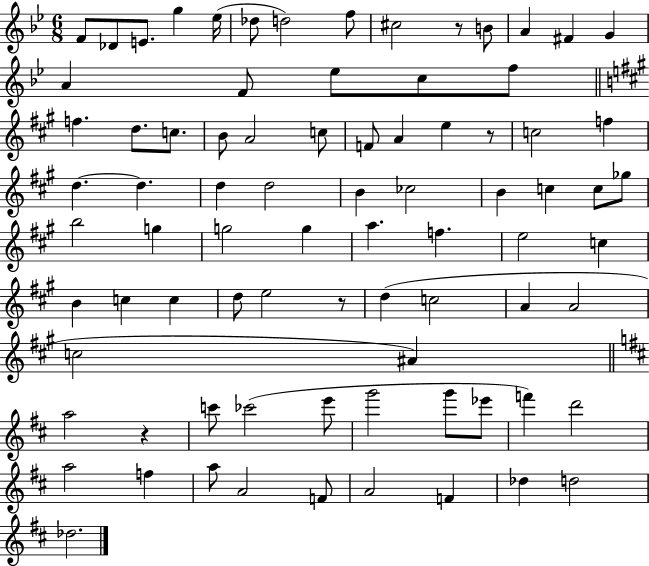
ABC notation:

X:1
T:
M:6/8
L:1/8
K:Bb
F _D =E3/2 g2 (_e/2 | _d =d4) f | ^c4 z =B | A2 ^F2 G2 |
A2 F e c f ||
K:A
=f3 d3/2 =c3/2 | B A4 =c | =F A2 e2 z | =c4 =f2 |
d3- d3 | d2 d4 | B2 _c4 | B2 =c2 =c _g |
b4 =g2 | =g4 =g2 | a3 =f3 | e4 =c2 |
B2 =c2 =c2 | d e4 z | (d2 =c4 | A2 A4 |
=c4 ^A2) ||
K:Bm
a4 z2 | =c' (_c'4 e' | g'4 g' _e' | =f'2) d'4 |
a4 =f2 | a A4 =F | A4 =F2 | _d2 =d4 |
_d6 |]